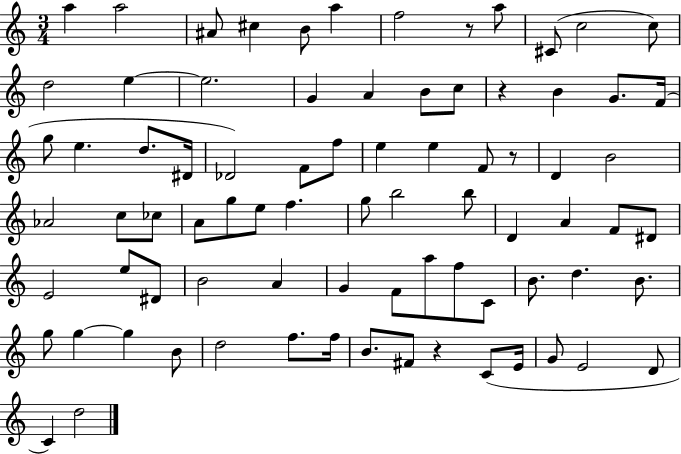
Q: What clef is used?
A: treble